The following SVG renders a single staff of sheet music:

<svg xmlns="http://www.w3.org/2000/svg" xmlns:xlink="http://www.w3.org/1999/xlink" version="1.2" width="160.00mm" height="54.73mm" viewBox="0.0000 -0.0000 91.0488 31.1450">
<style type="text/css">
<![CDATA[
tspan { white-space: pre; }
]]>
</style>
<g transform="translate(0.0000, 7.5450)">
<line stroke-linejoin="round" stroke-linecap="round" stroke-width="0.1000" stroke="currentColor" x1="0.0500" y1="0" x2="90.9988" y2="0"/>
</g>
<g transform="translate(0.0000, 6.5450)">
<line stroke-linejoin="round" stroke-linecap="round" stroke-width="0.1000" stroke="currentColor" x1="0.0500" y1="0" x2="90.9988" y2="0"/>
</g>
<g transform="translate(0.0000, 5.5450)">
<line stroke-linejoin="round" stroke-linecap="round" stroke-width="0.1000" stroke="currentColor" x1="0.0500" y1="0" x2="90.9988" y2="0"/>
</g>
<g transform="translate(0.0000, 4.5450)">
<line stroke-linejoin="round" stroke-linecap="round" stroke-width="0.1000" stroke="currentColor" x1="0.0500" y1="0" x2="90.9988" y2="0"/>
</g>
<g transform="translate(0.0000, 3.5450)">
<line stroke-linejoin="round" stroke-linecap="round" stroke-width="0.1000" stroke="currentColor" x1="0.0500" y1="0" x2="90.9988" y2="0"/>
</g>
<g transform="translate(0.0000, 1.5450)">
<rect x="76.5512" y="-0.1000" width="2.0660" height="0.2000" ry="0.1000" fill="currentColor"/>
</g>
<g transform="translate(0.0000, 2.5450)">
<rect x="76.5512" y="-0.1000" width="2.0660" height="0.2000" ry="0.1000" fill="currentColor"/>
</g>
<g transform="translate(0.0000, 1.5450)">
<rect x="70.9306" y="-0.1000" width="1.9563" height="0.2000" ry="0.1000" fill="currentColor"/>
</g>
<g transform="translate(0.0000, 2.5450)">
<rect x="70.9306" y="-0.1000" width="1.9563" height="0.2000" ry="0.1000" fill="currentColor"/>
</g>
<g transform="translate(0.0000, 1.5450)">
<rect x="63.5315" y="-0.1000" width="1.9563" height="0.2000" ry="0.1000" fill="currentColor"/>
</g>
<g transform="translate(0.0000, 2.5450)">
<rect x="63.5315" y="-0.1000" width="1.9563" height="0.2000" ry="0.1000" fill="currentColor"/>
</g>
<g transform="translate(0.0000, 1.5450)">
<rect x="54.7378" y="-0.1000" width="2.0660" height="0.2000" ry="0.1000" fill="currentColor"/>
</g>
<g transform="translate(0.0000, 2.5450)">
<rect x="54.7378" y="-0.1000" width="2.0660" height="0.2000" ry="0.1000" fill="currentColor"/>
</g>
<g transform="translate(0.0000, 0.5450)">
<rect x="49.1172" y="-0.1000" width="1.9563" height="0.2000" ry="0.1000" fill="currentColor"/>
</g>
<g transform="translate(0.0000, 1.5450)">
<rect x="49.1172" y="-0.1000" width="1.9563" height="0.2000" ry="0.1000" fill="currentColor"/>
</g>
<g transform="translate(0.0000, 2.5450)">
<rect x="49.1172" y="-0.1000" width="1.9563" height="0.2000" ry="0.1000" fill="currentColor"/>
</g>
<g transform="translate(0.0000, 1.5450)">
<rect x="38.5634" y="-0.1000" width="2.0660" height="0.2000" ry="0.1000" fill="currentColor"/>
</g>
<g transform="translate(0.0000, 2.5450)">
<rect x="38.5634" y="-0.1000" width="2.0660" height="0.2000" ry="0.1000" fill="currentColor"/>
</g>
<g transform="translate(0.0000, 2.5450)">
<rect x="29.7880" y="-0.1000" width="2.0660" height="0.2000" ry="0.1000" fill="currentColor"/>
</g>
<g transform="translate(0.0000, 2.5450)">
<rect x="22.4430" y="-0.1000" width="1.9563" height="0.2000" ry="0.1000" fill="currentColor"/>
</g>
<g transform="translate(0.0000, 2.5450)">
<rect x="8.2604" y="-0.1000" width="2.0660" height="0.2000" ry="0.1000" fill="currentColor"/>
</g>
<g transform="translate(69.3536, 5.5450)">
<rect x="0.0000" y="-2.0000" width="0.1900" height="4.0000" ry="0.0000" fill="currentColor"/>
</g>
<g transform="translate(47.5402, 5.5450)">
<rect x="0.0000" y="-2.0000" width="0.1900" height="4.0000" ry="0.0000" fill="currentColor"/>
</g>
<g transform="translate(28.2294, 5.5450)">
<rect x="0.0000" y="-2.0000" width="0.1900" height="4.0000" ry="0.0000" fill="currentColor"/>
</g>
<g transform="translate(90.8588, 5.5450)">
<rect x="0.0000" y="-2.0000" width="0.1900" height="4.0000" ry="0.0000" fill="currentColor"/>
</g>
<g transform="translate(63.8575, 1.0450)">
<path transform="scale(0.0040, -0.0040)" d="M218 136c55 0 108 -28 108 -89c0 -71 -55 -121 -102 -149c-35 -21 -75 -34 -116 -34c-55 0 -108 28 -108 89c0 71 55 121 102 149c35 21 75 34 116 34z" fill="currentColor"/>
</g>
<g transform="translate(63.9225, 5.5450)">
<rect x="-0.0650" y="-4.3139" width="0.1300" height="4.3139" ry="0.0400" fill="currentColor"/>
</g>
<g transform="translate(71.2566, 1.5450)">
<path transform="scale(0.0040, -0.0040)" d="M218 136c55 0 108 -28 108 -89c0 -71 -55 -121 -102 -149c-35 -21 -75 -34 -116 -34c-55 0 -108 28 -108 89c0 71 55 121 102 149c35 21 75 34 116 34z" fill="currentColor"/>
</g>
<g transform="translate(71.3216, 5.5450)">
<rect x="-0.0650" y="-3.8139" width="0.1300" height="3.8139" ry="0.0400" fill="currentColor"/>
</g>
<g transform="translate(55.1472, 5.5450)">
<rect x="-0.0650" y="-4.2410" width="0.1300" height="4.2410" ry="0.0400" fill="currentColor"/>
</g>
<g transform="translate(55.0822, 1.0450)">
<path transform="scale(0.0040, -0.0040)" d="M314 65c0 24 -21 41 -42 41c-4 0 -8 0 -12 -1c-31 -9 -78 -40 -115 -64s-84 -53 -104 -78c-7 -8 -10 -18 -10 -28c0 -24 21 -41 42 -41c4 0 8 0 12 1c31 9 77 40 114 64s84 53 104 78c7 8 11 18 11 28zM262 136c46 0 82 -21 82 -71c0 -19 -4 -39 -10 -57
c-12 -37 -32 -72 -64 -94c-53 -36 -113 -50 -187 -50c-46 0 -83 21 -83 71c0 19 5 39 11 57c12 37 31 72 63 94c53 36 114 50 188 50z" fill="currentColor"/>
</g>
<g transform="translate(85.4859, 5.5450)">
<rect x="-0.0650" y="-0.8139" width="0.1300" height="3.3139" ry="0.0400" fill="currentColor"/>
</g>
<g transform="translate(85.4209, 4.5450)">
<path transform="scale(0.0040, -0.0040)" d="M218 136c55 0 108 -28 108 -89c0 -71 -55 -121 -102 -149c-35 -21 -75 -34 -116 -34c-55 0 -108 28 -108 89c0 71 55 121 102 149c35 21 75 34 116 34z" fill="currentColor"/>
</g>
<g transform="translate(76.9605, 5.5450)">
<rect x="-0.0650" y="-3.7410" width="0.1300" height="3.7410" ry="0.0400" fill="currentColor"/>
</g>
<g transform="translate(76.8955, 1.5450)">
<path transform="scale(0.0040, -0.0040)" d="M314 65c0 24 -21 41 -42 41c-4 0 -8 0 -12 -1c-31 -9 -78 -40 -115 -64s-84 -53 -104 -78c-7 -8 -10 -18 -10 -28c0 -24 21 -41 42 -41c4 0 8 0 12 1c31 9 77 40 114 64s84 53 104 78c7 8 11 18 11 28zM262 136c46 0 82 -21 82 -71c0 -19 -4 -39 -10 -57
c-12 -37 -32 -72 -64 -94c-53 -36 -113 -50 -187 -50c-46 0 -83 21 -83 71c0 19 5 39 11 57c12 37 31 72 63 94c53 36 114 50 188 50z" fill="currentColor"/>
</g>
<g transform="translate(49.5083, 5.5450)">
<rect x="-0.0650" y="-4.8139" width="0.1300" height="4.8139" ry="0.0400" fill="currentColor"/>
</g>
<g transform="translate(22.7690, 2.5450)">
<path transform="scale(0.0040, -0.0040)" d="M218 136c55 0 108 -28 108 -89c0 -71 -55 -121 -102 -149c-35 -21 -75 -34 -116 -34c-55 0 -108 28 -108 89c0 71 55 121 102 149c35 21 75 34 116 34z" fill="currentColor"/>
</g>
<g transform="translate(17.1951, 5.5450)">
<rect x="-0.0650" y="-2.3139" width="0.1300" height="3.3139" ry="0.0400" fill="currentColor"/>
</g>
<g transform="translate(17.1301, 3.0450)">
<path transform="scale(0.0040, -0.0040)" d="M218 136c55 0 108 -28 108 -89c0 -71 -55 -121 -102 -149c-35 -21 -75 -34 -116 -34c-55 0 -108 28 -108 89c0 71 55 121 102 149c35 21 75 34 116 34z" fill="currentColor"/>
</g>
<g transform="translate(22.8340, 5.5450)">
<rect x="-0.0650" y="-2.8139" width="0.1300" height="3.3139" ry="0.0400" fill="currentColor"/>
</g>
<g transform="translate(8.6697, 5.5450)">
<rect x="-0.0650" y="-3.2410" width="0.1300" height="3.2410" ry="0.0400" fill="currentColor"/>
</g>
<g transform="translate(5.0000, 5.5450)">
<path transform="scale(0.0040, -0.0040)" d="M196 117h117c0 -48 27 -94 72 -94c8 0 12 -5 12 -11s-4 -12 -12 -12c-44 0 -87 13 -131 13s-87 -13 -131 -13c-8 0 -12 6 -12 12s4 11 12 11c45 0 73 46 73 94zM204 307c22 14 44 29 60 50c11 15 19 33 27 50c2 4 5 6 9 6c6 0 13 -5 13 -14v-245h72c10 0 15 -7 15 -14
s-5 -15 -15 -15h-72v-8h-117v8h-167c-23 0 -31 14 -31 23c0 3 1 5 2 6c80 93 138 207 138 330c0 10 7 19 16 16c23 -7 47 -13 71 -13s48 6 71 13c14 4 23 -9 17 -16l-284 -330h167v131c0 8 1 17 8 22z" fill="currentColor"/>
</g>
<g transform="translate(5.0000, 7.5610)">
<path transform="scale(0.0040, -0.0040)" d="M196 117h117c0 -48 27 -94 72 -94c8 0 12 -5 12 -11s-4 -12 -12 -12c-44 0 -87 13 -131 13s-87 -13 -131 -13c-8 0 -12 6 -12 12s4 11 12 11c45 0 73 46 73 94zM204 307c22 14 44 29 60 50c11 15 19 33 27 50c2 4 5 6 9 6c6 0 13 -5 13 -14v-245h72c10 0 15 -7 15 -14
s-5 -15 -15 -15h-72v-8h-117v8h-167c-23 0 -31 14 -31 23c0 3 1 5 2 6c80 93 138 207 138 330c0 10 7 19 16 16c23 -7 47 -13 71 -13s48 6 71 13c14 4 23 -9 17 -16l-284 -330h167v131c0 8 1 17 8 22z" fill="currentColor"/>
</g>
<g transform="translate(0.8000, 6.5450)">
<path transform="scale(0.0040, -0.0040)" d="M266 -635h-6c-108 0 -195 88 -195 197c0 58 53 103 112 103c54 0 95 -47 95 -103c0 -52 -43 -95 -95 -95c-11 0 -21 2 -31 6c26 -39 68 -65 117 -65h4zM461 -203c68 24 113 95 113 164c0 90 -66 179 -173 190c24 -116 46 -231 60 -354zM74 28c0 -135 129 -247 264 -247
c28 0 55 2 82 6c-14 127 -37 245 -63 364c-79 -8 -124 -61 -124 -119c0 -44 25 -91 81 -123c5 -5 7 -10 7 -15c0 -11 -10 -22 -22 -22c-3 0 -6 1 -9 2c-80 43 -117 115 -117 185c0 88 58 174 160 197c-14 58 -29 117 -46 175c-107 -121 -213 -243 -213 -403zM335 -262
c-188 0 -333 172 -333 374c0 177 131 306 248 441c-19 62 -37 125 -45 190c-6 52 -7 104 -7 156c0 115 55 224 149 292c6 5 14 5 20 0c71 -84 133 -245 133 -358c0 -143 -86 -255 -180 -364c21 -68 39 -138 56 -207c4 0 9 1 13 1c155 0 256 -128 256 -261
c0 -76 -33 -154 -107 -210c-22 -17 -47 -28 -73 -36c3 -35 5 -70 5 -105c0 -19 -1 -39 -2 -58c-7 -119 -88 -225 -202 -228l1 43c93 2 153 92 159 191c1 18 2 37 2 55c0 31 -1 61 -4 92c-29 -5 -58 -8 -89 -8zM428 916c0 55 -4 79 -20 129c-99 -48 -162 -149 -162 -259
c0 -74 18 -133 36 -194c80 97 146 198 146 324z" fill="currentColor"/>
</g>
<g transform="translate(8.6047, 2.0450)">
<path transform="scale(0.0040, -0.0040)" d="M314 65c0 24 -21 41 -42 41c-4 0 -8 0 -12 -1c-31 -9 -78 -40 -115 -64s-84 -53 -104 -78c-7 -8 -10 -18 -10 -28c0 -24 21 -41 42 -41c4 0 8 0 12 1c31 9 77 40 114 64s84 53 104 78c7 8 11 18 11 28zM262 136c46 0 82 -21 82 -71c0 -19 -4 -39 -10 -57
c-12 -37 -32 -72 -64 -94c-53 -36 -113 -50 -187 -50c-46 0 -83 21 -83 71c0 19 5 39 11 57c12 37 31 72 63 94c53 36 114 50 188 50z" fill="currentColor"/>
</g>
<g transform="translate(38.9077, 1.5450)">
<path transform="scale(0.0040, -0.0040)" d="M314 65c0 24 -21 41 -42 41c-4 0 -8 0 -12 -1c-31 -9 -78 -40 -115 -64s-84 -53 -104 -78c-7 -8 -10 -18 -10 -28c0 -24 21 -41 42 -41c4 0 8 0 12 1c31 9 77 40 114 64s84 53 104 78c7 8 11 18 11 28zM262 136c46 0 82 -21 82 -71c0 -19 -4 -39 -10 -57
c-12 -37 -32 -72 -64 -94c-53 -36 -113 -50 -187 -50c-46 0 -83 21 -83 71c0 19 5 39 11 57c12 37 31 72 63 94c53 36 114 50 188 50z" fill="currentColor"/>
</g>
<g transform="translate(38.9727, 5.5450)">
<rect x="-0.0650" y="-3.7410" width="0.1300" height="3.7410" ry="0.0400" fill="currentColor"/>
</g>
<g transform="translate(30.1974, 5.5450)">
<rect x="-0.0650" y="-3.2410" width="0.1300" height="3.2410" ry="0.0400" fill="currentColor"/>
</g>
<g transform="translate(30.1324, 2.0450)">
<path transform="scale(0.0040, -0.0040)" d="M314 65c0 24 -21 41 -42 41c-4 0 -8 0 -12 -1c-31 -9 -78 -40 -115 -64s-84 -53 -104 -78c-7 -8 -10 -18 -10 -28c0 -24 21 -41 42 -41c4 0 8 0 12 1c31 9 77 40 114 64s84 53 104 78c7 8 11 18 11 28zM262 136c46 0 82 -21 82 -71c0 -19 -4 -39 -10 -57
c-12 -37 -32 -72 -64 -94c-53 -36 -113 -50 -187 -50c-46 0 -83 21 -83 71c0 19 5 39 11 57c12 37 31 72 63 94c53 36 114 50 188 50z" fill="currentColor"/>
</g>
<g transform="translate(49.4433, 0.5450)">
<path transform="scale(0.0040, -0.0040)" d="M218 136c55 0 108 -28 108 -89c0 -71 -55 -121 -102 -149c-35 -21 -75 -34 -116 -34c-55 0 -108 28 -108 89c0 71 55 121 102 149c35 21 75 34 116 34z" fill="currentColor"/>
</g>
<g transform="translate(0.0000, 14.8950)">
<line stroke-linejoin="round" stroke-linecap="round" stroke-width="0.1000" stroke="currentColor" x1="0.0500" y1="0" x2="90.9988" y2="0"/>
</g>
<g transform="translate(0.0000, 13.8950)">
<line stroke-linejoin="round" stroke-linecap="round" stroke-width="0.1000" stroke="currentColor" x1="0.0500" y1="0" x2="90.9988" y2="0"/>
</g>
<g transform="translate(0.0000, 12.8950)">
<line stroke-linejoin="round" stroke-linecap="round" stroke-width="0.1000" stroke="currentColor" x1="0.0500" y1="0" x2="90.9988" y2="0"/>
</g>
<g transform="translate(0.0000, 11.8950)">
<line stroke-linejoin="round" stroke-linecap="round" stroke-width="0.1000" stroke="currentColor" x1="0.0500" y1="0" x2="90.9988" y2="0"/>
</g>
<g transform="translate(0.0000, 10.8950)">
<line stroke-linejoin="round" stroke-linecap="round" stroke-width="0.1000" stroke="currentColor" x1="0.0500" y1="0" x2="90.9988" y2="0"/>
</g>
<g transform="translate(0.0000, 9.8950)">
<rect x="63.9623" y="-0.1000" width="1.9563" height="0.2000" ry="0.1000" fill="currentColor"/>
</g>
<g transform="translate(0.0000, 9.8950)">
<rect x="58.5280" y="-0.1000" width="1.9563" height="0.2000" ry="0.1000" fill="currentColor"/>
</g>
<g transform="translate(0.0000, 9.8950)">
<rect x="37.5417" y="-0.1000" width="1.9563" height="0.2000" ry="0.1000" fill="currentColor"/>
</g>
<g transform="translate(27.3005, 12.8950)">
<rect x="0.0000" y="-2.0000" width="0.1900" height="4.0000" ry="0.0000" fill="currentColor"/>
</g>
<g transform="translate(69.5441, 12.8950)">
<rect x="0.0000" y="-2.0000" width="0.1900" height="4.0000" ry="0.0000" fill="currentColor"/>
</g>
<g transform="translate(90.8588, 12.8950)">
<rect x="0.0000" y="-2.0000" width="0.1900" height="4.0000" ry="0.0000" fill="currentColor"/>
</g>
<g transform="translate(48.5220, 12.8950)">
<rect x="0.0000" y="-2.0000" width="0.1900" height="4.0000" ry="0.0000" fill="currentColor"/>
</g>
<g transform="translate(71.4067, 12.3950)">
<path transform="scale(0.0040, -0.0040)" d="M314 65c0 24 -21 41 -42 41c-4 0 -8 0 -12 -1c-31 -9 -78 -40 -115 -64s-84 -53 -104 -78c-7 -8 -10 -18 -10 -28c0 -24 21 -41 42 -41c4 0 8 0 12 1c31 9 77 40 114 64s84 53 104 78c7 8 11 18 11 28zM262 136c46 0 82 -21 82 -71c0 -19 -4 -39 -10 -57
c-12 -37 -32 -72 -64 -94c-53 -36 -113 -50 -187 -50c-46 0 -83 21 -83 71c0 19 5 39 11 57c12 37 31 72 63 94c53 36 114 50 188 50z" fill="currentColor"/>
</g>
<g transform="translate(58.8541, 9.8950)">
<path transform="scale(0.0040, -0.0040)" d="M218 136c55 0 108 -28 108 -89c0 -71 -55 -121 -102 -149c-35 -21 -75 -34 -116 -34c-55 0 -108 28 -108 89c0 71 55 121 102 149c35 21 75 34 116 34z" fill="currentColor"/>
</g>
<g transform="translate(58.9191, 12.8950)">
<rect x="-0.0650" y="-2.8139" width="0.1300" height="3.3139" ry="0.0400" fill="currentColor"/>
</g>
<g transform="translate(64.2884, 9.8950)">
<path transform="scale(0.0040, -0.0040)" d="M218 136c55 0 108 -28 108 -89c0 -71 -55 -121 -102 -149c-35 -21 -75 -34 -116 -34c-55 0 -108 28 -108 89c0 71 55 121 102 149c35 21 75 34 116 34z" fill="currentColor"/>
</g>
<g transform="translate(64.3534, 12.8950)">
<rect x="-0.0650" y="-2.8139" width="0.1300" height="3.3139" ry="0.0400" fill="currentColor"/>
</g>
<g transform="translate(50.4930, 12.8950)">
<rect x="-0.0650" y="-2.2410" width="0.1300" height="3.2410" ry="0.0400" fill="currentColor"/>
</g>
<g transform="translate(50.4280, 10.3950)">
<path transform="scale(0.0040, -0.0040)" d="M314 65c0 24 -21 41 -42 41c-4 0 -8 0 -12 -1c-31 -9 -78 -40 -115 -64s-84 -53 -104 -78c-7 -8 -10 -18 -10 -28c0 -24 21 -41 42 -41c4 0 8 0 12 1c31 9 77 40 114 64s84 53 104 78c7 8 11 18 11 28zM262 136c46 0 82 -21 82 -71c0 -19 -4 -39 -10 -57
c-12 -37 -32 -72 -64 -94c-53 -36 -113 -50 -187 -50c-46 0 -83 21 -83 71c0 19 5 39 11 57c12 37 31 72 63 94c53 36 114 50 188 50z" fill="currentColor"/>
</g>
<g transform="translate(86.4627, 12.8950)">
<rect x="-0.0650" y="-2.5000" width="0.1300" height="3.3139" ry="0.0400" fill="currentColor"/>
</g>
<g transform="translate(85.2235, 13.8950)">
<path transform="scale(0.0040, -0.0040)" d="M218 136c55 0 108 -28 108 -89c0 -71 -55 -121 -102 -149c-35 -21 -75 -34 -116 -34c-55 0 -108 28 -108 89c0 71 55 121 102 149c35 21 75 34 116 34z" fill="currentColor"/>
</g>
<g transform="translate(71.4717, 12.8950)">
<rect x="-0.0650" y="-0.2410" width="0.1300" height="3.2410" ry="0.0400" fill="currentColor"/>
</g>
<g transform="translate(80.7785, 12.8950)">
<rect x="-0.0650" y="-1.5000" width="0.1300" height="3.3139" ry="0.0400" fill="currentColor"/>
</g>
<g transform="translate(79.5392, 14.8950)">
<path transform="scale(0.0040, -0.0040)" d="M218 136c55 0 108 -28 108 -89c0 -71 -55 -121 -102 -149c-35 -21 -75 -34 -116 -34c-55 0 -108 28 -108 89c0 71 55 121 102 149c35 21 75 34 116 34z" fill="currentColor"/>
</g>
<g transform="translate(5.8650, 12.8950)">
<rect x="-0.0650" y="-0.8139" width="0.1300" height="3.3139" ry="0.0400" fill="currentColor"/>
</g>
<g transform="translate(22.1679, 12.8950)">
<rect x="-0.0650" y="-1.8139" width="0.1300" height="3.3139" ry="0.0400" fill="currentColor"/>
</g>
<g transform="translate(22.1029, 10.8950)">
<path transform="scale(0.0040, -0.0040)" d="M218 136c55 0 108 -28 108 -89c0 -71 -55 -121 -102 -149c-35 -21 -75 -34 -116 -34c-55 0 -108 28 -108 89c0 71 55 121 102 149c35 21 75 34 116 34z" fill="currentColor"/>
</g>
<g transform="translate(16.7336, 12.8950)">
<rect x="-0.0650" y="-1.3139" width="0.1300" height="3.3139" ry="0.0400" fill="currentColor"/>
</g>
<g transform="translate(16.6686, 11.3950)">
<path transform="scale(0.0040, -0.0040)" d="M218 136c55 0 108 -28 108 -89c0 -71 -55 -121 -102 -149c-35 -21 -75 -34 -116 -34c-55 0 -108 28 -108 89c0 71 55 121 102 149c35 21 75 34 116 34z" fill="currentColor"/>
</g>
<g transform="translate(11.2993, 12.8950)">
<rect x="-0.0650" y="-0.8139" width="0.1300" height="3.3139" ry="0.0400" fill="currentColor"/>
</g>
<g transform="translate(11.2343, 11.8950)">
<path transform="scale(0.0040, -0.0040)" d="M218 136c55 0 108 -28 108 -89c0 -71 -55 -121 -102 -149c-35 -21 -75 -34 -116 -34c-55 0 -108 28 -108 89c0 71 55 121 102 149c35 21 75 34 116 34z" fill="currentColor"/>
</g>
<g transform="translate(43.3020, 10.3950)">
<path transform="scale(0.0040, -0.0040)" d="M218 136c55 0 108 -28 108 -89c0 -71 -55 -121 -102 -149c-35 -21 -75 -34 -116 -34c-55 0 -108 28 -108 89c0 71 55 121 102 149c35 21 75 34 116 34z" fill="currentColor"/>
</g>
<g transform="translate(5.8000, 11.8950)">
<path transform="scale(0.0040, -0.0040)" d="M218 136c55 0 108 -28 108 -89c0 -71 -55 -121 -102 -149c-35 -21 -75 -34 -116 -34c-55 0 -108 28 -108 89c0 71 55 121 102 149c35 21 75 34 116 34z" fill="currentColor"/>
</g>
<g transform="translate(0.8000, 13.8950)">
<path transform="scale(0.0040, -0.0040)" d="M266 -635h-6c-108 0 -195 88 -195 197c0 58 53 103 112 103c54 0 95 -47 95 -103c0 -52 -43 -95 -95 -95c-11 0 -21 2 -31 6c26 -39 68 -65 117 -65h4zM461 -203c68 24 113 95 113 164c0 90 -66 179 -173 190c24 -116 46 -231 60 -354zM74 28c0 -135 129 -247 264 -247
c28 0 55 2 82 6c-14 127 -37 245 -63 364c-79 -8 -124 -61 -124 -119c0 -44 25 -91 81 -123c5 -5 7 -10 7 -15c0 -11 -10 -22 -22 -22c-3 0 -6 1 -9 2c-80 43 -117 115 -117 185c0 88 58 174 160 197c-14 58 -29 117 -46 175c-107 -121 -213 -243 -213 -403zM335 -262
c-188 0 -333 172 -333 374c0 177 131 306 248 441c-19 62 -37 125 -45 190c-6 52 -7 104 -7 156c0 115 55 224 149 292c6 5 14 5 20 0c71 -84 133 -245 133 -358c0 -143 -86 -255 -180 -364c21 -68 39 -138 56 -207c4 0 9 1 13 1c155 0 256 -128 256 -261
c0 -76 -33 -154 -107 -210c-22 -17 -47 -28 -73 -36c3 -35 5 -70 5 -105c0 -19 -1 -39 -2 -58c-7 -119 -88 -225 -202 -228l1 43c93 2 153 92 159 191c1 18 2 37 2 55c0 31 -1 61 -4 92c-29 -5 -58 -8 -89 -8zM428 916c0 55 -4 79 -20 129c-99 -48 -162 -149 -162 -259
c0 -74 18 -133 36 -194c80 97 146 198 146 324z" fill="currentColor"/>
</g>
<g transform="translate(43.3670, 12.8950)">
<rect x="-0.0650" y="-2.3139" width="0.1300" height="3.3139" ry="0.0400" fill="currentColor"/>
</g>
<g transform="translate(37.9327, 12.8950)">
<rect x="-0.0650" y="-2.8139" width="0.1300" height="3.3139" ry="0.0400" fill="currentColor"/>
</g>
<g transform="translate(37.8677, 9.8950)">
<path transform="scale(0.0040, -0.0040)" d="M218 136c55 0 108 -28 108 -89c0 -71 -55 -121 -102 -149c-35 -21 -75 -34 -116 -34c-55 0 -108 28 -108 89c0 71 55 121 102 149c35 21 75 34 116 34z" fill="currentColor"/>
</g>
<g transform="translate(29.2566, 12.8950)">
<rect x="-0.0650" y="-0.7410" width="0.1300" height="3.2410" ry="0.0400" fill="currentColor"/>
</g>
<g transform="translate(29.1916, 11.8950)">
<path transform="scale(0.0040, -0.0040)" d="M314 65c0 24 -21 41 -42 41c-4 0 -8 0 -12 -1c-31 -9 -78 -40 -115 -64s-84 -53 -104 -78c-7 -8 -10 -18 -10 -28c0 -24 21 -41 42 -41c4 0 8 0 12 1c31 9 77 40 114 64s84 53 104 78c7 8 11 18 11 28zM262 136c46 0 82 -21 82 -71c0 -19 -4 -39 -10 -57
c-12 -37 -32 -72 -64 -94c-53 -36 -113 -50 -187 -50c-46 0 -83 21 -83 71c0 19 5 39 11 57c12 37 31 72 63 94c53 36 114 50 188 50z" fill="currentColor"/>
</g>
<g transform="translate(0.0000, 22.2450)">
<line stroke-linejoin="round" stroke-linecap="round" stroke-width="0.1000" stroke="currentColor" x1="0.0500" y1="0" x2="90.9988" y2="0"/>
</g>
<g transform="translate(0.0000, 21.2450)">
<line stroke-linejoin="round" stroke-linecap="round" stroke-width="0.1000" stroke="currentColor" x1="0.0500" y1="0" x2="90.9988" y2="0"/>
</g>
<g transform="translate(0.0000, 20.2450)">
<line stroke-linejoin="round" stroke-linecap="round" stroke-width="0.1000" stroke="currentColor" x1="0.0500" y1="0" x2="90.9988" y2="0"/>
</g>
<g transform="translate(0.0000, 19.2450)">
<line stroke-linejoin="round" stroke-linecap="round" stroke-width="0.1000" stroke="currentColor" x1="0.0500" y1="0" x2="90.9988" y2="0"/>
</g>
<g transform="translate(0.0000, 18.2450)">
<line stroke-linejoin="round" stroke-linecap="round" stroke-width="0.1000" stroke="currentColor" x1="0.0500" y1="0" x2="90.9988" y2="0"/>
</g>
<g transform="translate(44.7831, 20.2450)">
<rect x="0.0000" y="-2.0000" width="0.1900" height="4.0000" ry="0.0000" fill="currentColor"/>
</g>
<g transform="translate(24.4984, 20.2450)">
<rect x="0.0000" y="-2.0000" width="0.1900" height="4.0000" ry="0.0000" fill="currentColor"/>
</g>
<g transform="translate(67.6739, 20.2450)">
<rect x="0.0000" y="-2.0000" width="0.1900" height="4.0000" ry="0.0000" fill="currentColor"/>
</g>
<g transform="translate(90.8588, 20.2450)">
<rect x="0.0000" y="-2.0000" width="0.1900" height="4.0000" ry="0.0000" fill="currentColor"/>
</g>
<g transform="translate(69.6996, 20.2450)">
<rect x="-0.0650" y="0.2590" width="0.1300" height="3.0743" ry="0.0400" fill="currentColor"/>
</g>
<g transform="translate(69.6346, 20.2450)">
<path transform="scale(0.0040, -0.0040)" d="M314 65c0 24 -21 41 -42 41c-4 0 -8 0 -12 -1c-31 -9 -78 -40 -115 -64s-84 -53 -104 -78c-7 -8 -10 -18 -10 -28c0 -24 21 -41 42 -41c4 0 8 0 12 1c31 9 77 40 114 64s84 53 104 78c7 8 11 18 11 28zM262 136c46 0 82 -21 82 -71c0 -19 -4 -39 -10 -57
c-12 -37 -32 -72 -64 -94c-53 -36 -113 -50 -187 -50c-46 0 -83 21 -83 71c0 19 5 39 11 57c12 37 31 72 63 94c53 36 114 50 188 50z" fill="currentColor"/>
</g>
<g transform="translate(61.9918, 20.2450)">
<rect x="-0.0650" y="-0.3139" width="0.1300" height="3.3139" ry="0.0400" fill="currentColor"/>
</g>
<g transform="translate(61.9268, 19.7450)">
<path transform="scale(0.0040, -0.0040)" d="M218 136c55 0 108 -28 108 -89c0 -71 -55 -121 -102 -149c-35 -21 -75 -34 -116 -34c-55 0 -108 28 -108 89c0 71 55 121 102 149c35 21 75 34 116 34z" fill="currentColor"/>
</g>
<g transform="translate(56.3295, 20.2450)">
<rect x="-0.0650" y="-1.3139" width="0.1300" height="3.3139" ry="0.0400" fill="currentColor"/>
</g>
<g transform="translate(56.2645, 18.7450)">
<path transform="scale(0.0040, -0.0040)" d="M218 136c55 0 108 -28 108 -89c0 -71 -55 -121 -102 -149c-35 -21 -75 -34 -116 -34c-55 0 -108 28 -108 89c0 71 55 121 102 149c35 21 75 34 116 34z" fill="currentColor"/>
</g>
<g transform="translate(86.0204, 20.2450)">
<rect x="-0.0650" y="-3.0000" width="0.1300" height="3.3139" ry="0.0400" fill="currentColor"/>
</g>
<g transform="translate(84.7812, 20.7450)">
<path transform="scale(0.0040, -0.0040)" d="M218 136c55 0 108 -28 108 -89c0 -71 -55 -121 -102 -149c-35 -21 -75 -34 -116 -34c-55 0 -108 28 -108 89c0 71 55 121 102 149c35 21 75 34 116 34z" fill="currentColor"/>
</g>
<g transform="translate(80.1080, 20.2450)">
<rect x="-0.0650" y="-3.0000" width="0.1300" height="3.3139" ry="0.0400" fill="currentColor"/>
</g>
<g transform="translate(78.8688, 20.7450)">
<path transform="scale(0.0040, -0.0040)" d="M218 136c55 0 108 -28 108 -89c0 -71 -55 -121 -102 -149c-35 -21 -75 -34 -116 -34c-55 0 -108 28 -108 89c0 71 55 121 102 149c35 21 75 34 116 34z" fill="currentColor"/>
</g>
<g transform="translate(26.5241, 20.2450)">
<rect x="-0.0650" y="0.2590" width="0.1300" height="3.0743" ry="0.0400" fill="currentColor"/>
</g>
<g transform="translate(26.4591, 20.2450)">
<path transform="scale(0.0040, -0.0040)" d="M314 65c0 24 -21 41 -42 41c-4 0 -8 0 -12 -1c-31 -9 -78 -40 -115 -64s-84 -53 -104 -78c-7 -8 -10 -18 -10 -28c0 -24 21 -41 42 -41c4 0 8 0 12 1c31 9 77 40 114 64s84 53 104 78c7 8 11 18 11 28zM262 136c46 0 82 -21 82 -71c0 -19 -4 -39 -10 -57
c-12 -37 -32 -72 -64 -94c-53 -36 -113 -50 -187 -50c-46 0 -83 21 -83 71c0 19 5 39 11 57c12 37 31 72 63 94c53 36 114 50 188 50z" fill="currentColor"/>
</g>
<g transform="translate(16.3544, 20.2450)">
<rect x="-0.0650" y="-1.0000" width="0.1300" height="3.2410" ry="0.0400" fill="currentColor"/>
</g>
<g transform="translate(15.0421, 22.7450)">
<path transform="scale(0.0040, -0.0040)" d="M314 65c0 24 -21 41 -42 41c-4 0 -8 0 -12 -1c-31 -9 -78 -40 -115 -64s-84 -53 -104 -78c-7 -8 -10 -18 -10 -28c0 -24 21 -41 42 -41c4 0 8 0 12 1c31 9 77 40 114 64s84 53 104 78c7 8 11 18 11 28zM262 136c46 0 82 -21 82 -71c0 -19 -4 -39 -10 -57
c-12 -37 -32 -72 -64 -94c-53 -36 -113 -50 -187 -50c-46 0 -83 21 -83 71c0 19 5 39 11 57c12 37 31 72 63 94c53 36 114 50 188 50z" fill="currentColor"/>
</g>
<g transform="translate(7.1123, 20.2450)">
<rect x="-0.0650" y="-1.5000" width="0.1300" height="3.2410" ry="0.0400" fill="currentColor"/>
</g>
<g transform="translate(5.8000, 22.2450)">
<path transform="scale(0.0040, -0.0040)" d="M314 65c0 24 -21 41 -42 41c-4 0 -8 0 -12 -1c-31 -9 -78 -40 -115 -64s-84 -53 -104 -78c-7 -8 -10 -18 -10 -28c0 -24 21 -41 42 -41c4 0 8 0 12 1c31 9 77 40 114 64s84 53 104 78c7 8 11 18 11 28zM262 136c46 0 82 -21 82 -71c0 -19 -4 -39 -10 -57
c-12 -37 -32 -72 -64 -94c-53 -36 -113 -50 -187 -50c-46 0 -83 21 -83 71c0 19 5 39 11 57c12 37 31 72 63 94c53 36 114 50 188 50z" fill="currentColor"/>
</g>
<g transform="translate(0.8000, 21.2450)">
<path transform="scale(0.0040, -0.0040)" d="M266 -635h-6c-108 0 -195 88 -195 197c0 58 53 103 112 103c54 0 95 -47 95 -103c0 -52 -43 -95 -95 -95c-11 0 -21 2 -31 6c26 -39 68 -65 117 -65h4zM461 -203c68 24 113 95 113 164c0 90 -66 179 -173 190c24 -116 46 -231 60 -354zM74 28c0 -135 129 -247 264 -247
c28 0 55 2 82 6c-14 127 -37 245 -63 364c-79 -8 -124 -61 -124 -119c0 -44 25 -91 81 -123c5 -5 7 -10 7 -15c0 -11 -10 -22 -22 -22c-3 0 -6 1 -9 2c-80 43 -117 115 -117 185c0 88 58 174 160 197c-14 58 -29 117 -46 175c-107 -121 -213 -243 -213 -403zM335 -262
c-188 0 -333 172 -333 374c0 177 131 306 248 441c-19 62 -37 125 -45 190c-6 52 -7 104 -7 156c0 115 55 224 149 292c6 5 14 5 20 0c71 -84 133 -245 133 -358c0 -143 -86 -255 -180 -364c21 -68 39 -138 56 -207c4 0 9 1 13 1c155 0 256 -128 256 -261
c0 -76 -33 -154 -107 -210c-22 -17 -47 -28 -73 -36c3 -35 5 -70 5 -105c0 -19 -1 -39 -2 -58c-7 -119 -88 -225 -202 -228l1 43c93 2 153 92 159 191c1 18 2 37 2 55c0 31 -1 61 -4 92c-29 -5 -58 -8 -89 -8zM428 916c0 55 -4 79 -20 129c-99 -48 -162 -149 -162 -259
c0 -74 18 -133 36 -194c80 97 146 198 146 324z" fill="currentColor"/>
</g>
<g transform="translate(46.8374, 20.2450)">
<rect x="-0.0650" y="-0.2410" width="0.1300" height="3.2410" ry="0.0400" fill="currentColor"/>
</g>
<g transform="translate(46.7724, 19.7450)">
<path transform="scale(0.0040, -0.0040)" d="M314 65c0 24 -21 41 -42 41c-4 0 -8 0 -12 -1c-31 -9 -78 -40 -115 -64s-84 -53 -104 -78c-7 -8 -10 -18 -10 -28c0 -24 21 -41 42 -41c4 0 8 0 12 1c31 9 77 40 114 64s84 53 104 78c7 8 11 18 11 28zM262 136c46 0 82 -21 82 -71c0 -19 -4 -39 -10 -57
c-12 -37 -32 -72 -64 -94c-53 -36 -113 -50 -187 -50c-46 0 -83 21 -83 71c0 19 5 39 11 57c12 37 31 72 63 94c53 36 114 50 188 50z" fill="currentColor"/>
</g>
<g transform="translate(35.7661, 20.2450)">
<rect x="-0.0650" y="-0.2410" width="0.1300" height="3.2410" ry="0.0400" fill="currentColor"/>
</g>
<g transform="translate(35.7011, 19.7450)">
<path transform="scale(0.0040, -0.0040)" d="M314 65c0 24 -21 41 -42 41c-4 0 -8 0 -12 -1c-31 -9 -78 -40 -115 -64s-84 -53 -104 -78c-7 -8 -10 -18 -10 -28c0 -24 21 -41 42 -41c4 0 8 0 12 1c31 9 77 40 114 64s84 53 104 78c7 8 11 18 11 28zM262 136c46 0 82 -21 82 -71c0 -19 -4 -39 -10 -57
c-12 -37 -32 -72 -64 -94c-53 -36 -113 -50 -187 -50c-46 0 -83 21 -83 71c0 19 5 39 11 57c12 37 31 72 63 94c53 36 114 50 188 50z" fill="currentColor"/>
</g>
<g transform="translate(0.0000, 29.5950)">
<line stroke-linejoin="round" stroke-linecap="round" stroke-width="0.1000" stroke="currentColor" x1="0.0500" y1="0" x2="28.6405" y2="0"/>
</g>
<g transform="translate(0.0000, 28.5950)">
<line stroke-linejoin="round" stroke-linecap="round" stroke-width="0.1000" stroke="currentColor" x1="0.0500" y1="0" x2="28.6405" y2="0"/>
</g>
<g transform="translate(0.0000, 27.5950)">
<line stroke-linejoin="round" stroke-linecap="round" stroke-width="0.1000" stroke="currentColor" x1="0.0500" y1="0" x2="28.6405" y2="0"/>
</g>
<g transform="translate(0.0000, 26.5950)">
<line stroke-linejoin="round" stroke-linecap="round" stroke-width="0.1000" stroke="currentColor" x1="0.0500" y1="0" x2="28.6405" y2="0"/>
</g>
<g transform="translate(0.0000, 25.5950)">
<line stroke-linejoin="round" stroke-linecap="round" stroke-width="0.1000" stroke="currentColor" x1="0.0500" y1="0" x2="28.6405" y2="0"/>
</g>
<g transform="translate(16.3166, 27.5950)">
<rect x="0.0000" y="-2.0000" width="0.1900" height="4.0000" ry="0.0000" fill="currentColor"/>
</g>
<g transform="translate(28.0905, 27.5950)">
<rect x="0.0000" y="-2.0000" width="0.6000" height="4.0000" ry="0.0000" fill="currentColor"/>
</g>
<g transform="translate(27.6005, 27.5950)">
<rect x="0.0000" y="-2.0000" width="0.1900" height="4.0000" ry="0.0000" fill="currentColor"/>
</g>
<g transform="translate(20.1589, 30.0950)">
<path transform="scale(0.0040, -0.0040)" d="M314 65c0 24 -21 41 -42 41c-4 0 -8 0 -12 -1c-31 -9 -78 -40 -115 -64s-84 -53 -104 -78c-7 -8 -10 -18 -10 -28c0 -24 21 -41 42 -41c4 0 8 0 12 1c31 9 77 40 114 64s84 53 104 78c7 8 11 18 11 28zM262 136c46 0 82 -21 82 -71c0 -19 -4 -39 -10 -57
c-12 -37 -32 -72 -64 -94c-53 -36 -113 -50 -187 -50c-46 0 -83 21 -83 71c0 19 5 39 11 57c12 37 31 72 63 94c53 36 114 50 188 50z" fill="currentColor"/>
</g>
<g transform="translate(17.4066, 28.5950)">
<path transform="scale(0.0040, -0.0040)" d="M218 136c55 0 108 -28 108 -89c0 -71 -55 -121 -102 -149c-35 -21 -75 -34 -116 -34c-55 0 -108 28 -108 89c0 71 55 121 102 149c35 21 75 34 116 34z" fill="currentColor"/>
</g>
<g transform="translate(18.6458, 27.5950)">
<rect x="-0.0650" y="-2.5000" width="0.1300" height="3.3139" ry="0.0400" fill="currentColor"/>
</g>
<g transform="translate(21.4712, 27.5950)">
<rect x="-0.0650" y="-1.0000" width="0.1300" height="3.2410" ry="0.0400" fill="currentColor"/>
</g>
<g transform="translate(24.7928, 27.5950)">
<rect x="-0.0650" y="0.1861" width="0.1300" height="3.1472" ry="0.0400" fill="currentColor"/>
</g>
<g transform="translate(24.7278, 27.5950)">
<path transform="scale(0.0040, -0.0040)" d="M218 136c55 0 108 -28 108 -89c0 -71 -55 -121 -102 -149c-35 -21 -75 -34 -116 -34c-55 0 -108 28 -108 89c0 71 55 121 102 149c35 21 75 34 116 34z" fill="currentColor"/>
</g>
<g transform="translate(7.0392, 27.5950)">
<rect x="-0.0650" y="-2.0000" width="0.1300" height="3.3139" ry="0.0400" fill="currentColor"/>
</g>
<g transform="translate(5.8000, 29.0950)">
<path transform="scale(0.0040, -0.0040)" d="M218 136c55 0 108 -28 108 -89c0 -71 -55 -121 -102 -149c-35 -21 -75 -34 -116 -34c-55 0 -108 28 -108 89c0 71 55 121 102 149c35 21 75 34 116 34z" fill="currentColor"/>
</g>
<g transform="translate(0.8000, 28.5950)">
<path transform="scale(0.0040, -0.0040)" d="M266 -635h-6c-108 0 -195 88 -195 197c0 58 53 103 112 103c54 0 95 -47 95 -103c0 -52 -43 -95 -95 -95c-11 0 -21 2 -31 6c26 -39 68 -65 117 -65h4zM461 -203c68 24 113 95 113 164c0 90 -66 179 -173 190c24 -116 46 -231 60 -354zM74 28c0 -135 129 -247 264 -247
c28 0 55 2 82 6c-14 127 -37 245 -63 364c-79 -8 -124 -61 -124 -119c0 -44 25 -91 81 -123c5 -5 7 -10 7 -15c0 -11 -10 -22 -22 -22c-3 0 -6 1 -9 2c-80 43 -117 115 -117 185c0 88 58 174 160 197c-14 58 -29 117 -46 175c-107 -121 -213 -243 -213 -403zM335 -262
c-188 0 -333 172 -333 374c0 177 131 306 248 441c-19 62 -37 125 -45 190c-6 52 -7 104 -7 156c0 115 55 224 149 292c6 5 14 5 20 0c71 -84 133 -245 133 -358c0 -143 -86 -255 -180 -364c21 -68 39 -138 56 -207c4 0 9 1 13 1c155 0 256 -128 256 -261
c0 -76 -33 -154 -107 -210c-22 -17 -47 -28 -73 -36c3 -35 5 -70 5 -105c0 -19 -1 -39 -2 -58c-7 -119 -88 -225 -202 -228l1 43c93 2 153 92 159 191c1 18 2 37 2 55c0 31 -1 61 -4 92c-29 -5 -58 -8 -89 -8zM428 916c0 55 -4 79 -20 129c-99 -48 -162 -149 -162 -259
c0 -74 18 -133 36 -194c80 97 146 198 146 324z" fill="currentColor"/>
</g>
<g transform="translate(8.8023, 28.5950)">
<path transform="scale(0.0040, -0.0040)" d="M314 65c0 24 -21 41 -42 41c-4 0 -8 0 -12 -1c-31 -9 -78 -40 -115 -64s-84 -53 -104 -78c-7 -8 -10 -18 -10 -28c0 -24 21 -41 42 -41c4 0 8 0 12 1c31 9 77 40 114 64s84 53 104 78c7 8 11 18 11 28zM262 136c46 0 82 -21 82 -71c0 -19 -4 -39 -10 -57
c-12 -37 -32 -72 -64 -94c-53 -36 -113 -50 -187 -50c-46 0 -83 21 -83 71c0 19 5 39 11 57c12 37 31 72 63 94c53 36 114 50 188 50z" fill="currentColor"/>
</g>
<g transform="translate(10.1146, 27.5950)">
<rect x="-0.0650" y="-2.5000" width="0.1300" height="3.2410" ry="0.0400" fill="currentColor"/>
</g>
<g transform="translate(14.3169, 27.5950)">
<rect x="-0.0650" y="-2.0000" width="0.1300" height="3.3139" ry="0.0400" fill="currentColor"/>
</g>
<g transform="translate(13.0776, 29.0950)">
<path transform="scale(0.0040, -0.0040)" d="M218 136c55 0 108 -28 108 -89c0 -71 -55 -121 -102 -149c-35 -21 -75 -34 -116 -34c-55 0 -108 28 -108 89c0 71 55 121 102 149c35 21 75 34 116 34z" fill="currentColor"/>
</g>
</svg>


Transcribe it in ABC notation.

X:1
T:
M:4/4
L:1/8
K:C
b4 g2 a2 | b4 c'4 | e'2 d'4 d'2 | c'2 c'4 d2 |
d2 d2 e2 f2 | d4 a2 g2 | g4 a2 a2 | c4 E2 G2 |
E4 D4 | B4 c4 | c4 e2 c2 | B4 A2 A2 |
F2 G4 F2 | G2 D4 B2 |]